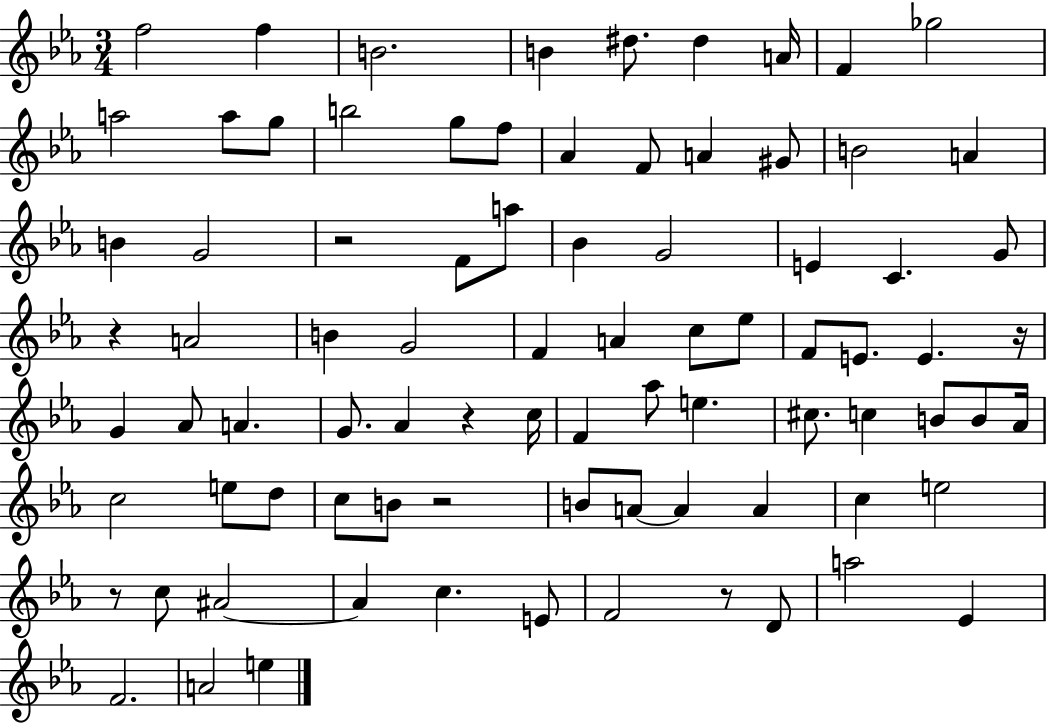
F5/h F5/q B4/h. B4/q D#5/e. D#5/q A4/s F4/q Gb5/h A5/h A5/e G5/e B5/h G5/e F5/e Ab4/q F4/e A4/q G#4/e B4/h A4/q B4/q G4/h R/h F4/e A5/e Bb4/q G4/h E4/q C4/q. G4/e R/q A4/h B4/q G4/h F4/q A4/q C5/e Eb5/e F4/e E4/e. E4/q. R/s G4/q Ab4/e A4/q. G4/e. Ab4/q R/q C5/s F4/q Ab5/e E5/q. C#5/e. C5/q B4/e B4/e Ab4/s C5/h E5/e D5/e C5/e B4/e R/h B4/e A4/e A4/q A4/q C5/q E5/h R/e C5/e A#4/h A#4/q C5/q. E4/e F4/h R/e D4/e A5/h Eb4/q F4/h. A4/h E5/q